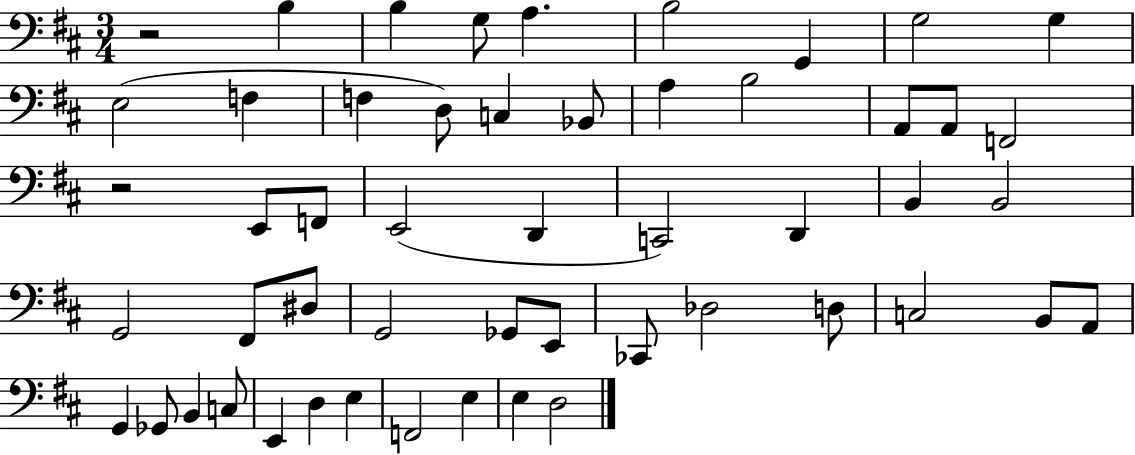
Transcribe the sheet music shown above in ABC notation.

X:1
T:
M:3/4
L:1/8
K:D clef=bass
z4 B,2 | B,2 G, A,3 | B,4 G,,2 | G,4 G,2 |
(E,4 =F,2 | =F,2 D,) =C,2 _B,, | A,2 B,4 | A,, A,, =F,,4 |
z4 E,, =F,, | (E,,4 D,,2 | =C,,4) D,,2 | B,,2 B,,4 |
G,,4 F,, ^D, | G,,4 _G,, E,, | _C,, _D,4 =D, | =C,4 B,, A,, |
G,,2 _G,, B,,2 =C, | E,,2 D,2 E,2 | =F,,4 E,2 | E,2 D,4 |]